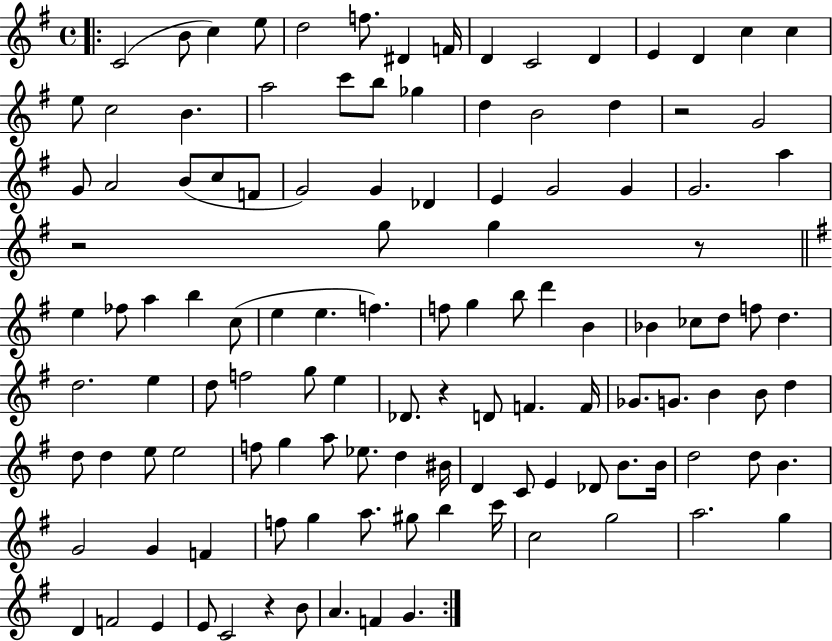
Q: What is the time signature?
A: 4/4